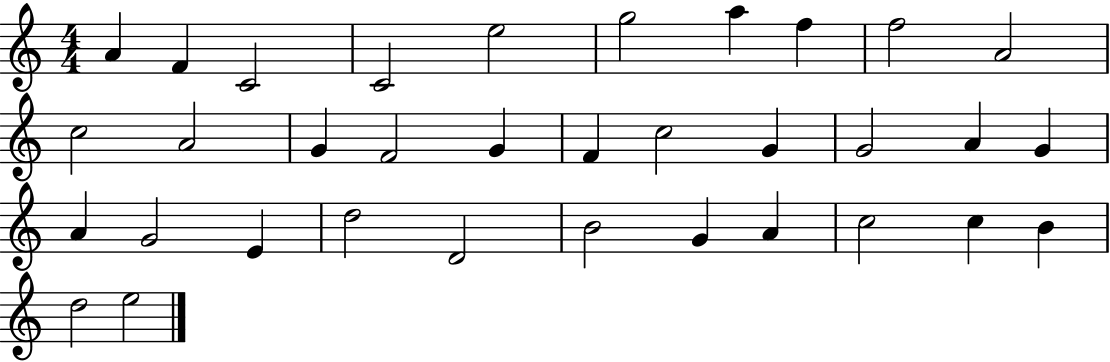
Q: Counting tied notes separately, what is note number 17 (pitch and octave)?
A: C5